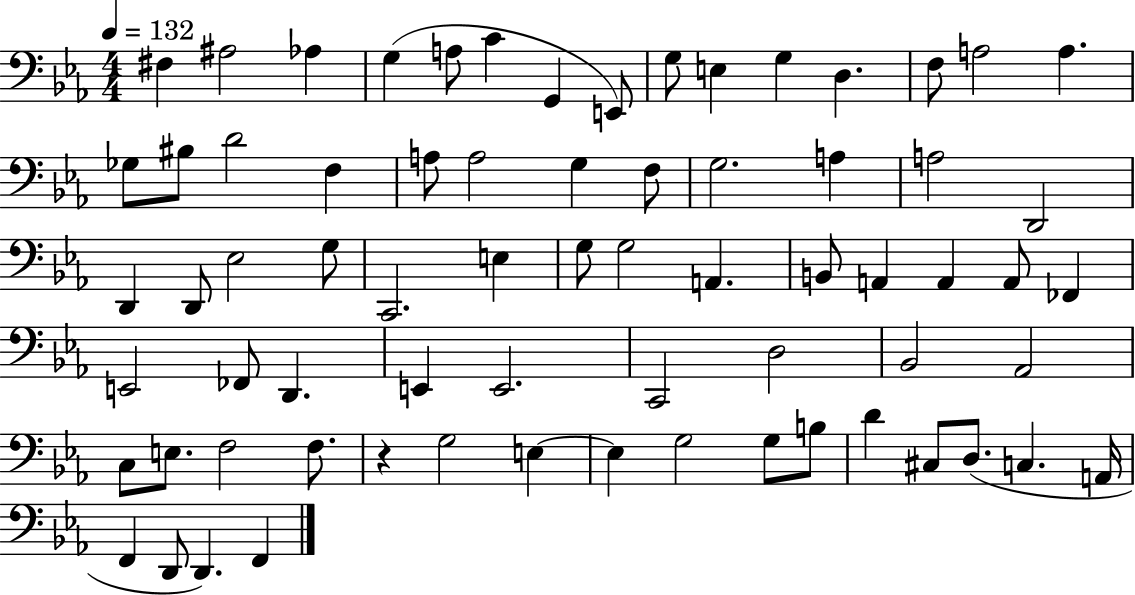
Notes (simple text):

F#3/q A#3/h Ab3/q G3/q A3/e C4/q G2/q E2/e G3/e E3/q G3/q D3/q. F3/e A3/h A3/q. Gb3/e B#3/e D4/h F3/q A3/e A3/h G3/q F3/e G3/h. A3/q A3/h D2/h D2/q D2/e Eb3/h G3/e C2/h. E3/q G3/e G3/h A2/q. B2/e A2/q A2/q A2/e Fb2/q E2/h Fb2/e D2/q. E2/q E2/h. C2/h D3/h Bb2/h Ab2/h C3/e E3/e. F3/h F3/e. R/q G3/h E3/q E3/q G3/h G3/e B3/e D4/q C#3/e D3/e. C3/q. A2/s F2/q D2/e D2/q. F2/q